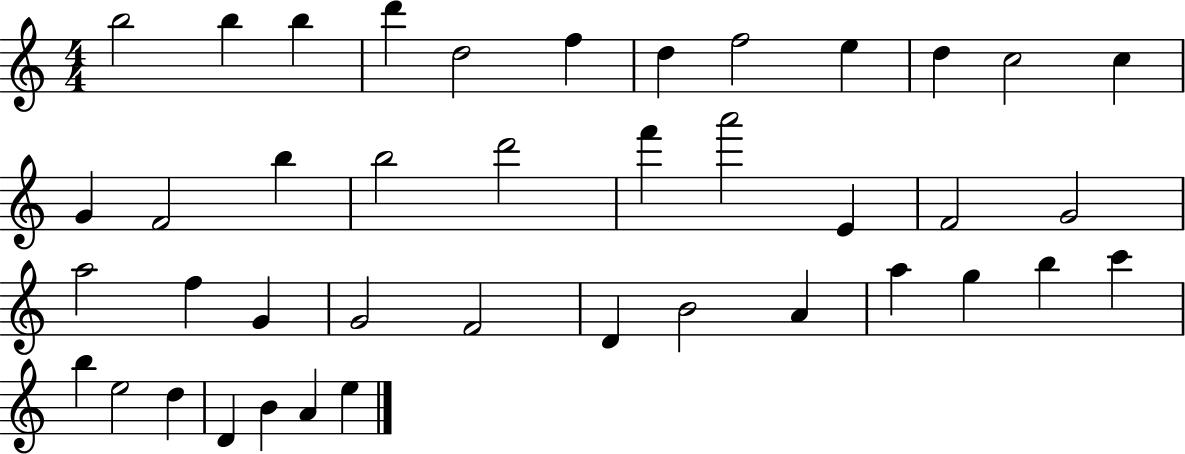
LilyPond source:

{
  \clef treble
  \numericTimeSignature
  \time 4/4
  \key c \major
  b''2 b''4 b''4 | d'''4 d''2 f''4 | d''4 f''2 e''4 | d''4 c''2 c''4 | \break g'4 f'2 b''4 | b''2 d'''2 | f'''4 a'''2 e'4 | f'2 g'2 | \break a''2 f''4 g'4 | g'2 f'2 | d'4 b'2 a'4 | a''4 g''4 b''4 c'''4 | \break b''4 e''2 d''4 | d'4 b'4 a'4 e''4 | \bar "|."
}